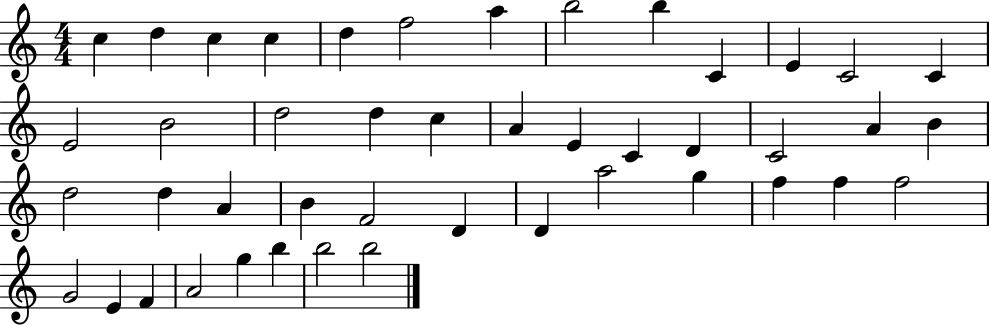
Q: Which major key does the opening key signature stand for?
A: C major